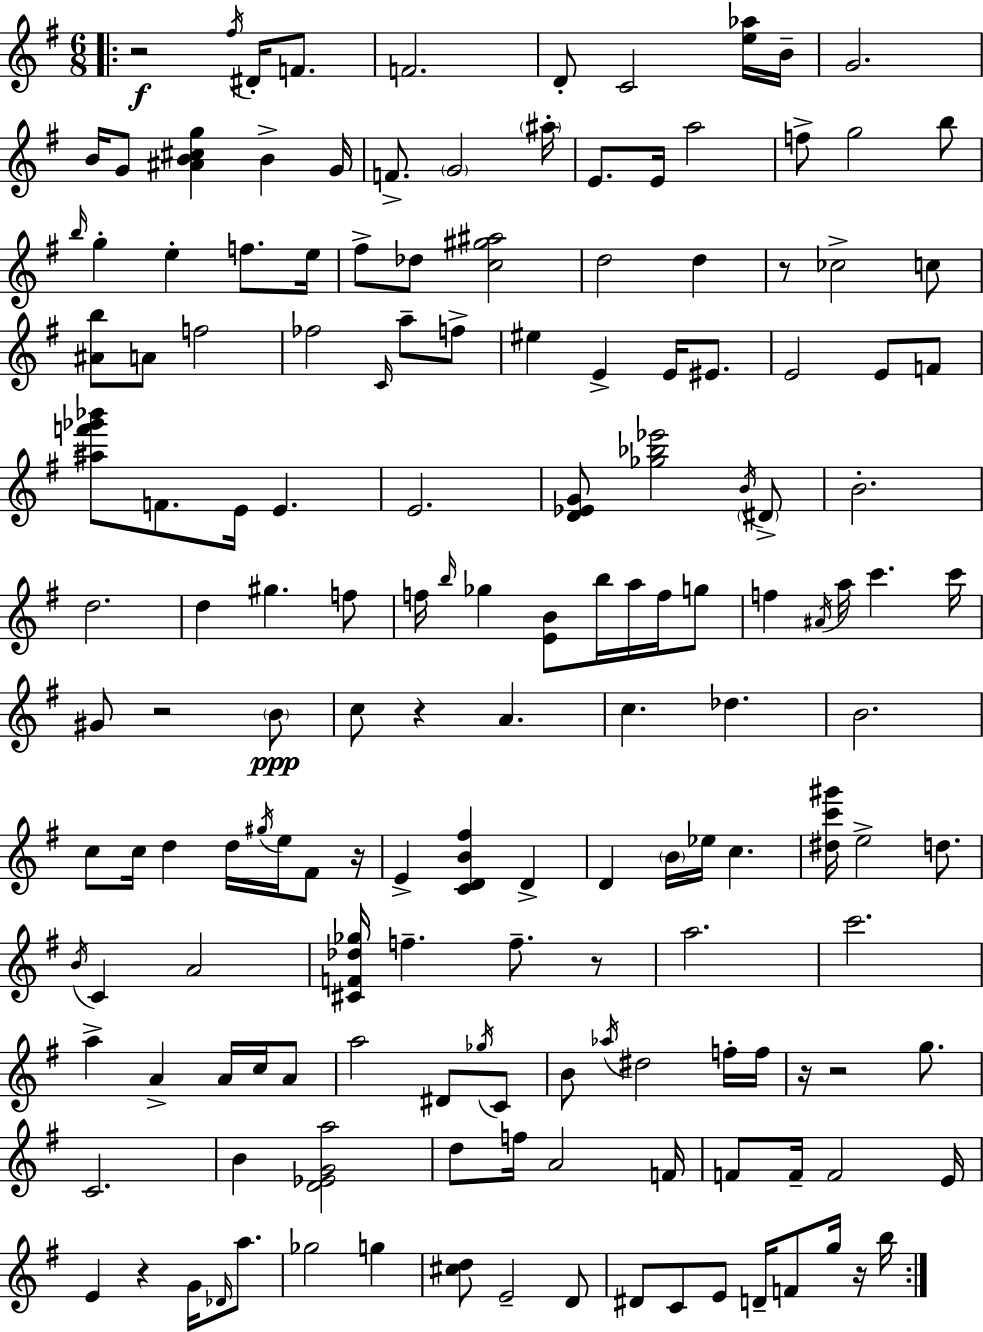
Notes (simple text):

R/h {F#5/s} D#4/s F4/e. F4/h. D4/e C4/h [E5,Ab5]/s B4/s G4/h. B4/s G4/e [A#4,B4,C#5,G5]/q B4/q G4/s F4/e. G4/h A#5/s E4/e. E4/s A5/h F5/e G5/h B5/e {B5/s} G5/q E5/q F5/e. E5/s F#5/e Db5/e [C5,G#5,A#5]/h D5/h D5/q R/e Cb5/h C5/e [A#4,B5]/e A4/e F5/h Fb5/h {C4/s} A5/e F5/e E#5/q E4/q E4/s E#4/e. E4/h E4/e F4/e [A#5,F6,Gb6,Bb6]/e F4/e. E4/s E4/q. E4/h. [D4,Eb4,G4]/e [Gb5,Bb5,Eb6]/h {B4/s} D#4/e B4/h. D5/h. D5/q G#5/q. F5/e F5/s {B5/s} Gb5/q [E4,B4]/e B5/s A5/s F5/s G5/e F5/q {A#4/s} A5/s C6/q. C6/s G#4/e R/h B4/e C5/e R/q A4/q. C5/q. Db5/q. B4/h. C5/e C5/s D5/q D5/s {G#5/s} E5/s F#4/e R/s E4/q [C4,D4,B4,F#5]/q D4/q D4/q B4/s Eb5/s C5/q. [D#5,C6,G#6]/s E5/h D5/e. {B4/s} C4/q A4/h [C#4,F4,Db5,Gb5]/s F5/q. F5/e. R/e A5/h. C6/h. A5/q A4/q A4/s C5/s A4/e A5/h D#4/e {Gb5/s} C4/e B4/e {Ab5/s} D#5/h F5/s F5/s R/s R/h G5/e. C4/h. B4/q [D4,Eb4,G4,A5]/h D5/e F5/s A4/h F4/s F4/e F4/s F4/h E4/s E4/q R/q G4/s {Db4/s} A5/e. Gb5/h G5/q [C#5,D5]/e E4/h D4/e D#4/e C4/e E4/e D4/s F4/e G5/s R/s B5/s